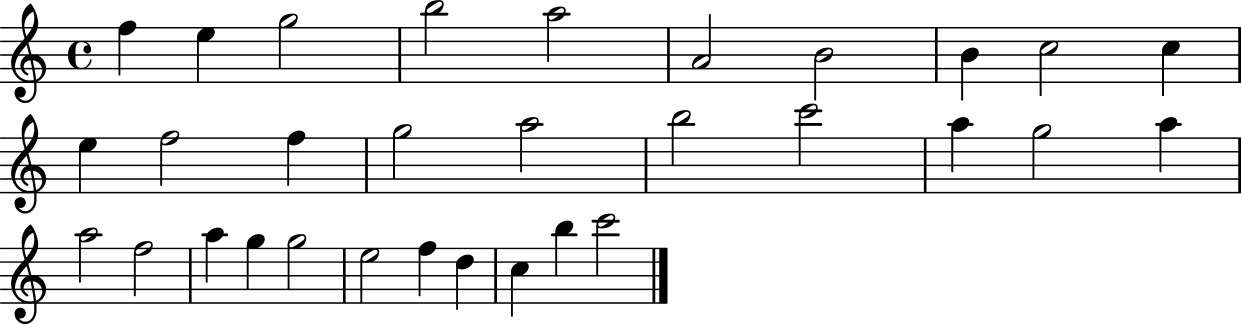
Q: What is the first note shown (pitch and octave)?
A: F5